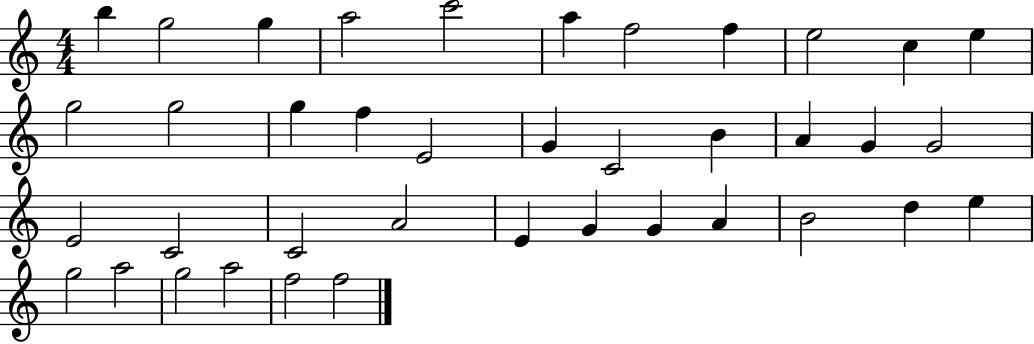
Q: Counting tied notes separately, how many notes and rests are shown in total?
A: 39